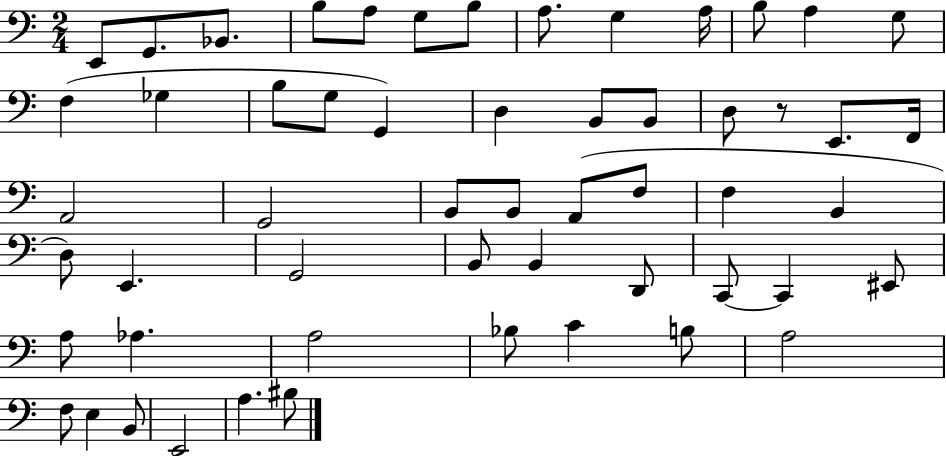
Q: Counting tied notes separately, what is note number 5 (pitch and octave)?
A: A3